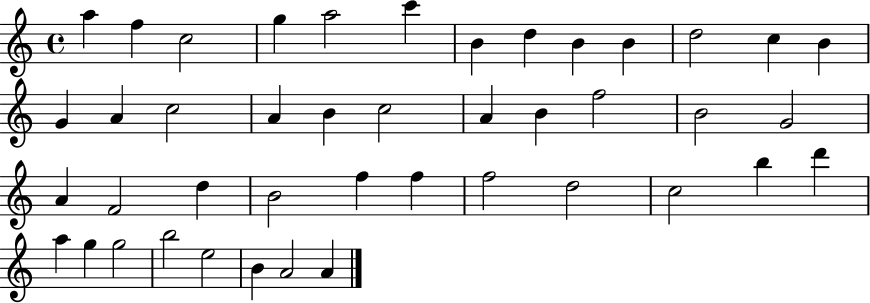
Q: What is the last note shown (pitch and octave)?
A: A4